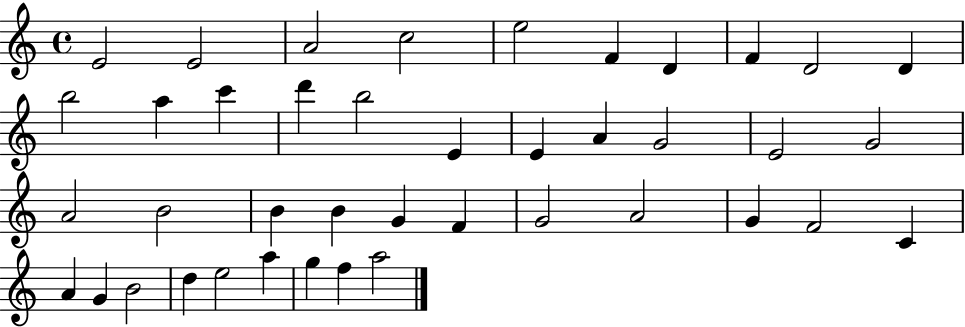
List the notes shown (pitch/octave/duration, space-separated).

E4/h E4/h A4/h C5/h E5/h F4/q D4/q F4/q D4/h D4/q B5/h A5/q C6/q D6/q B5/h E4/q E4/q A4/q G4/h E4/h G4/h A4/h B4/h B4/q B4/q G4/q F4/q G4/h A4/h G4/q F4/h C4/q A4/q G4/q B4/h D5/q E5/h A5/q G5/q F5/q A5/h